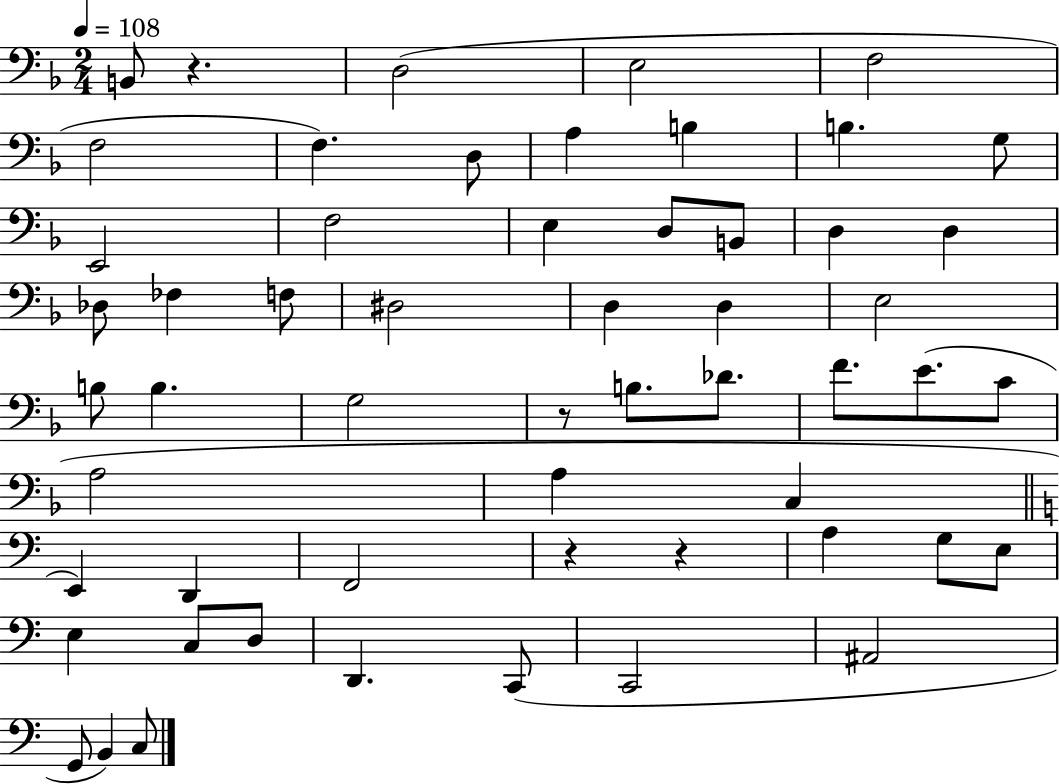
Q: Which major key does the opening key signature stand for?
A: F major